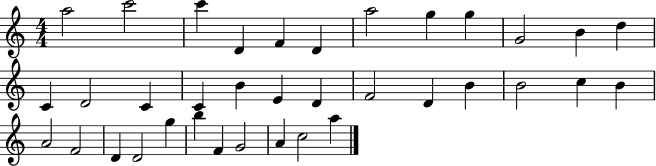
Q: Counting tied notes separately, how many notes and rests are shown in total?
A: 36